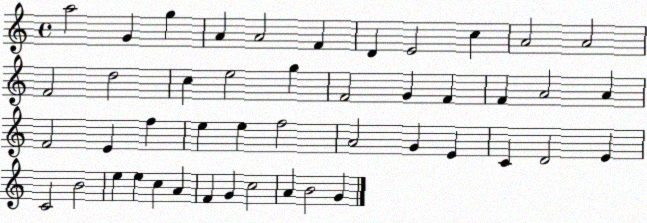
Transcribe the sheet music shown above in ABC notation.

X:1
T:
M:C
L:1/8
K:C
a4 G2 g2 | A2 A4 F2 | D2 E4 c2 | A4 A4 |
F4 d4 | c2 e4 g2 | F4 G2 F2 | F2 A4 A2 |
F4 E2 f2 | e2 e2 f4 | A4 G2 E2 | C2 D4 E2 |
C4 B4 | e2 e2 c2 A2 | F2 G2 c4 | A2 B4 G2 |]